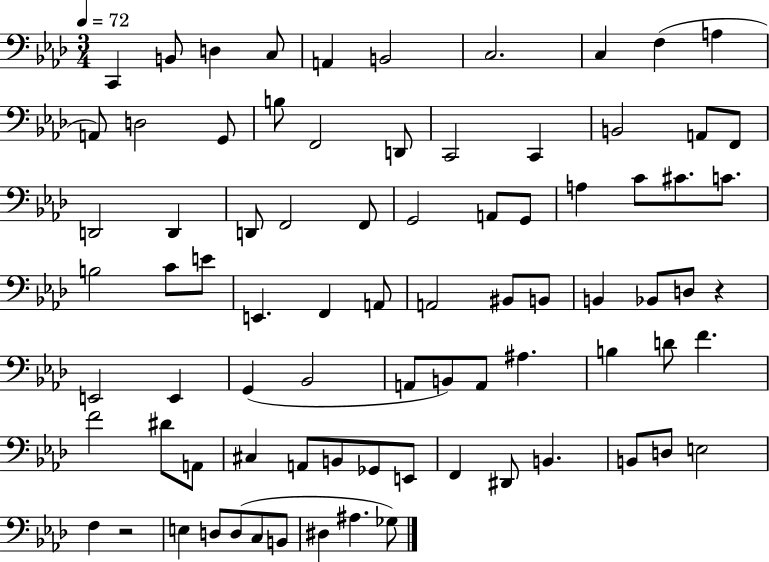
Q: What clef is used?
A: bass